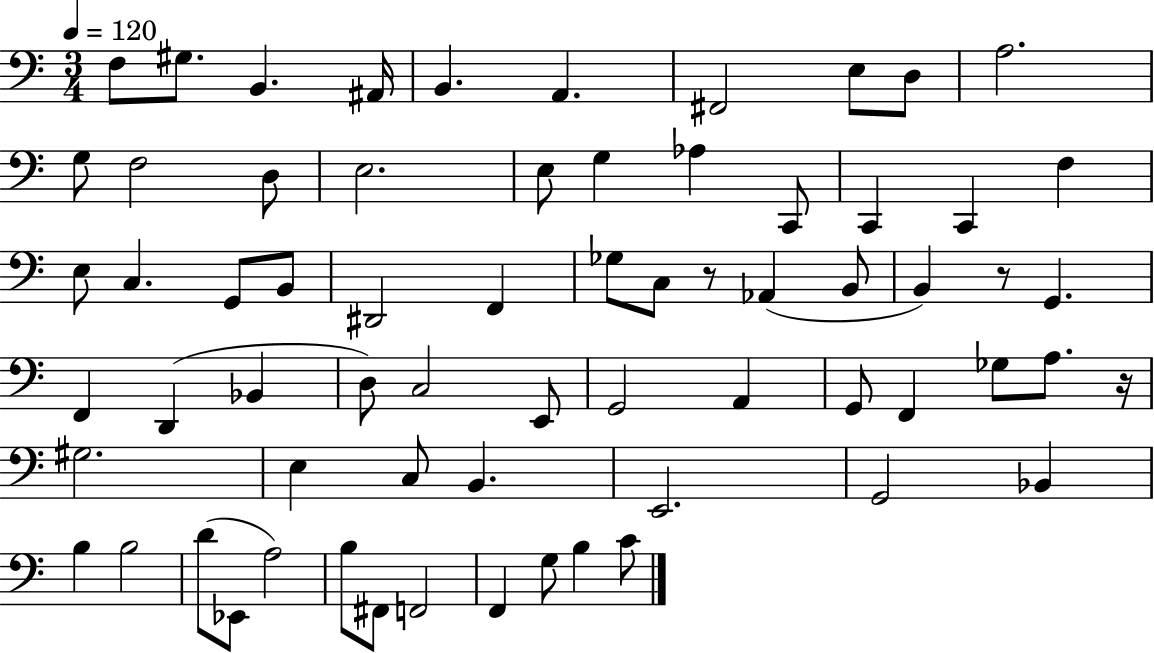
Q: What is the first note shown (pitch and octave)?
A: F3